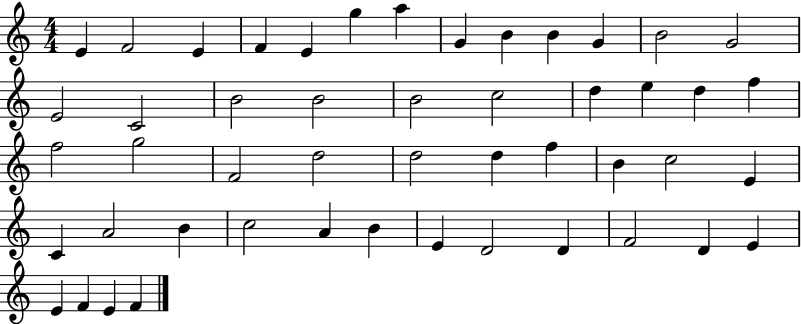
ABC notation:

X:1
T:
M:4/4
L:1/8
K:C
E2 F4 E2 | F2 E2 g2 a2 | G2 B2 B2 G2 | B4 G4 |
E4 C4 | B4 B4 | B4 c4 | d2 e2 d2 f2 |
f4 g4 | F4 d4 | d4 d2 f2 | B2 c4 E2 |
C2 A4 B2 | c4 A2 B2 | E2 D4 D2 | F4 D2 E2 |
E2 F2 E2 F2 |]